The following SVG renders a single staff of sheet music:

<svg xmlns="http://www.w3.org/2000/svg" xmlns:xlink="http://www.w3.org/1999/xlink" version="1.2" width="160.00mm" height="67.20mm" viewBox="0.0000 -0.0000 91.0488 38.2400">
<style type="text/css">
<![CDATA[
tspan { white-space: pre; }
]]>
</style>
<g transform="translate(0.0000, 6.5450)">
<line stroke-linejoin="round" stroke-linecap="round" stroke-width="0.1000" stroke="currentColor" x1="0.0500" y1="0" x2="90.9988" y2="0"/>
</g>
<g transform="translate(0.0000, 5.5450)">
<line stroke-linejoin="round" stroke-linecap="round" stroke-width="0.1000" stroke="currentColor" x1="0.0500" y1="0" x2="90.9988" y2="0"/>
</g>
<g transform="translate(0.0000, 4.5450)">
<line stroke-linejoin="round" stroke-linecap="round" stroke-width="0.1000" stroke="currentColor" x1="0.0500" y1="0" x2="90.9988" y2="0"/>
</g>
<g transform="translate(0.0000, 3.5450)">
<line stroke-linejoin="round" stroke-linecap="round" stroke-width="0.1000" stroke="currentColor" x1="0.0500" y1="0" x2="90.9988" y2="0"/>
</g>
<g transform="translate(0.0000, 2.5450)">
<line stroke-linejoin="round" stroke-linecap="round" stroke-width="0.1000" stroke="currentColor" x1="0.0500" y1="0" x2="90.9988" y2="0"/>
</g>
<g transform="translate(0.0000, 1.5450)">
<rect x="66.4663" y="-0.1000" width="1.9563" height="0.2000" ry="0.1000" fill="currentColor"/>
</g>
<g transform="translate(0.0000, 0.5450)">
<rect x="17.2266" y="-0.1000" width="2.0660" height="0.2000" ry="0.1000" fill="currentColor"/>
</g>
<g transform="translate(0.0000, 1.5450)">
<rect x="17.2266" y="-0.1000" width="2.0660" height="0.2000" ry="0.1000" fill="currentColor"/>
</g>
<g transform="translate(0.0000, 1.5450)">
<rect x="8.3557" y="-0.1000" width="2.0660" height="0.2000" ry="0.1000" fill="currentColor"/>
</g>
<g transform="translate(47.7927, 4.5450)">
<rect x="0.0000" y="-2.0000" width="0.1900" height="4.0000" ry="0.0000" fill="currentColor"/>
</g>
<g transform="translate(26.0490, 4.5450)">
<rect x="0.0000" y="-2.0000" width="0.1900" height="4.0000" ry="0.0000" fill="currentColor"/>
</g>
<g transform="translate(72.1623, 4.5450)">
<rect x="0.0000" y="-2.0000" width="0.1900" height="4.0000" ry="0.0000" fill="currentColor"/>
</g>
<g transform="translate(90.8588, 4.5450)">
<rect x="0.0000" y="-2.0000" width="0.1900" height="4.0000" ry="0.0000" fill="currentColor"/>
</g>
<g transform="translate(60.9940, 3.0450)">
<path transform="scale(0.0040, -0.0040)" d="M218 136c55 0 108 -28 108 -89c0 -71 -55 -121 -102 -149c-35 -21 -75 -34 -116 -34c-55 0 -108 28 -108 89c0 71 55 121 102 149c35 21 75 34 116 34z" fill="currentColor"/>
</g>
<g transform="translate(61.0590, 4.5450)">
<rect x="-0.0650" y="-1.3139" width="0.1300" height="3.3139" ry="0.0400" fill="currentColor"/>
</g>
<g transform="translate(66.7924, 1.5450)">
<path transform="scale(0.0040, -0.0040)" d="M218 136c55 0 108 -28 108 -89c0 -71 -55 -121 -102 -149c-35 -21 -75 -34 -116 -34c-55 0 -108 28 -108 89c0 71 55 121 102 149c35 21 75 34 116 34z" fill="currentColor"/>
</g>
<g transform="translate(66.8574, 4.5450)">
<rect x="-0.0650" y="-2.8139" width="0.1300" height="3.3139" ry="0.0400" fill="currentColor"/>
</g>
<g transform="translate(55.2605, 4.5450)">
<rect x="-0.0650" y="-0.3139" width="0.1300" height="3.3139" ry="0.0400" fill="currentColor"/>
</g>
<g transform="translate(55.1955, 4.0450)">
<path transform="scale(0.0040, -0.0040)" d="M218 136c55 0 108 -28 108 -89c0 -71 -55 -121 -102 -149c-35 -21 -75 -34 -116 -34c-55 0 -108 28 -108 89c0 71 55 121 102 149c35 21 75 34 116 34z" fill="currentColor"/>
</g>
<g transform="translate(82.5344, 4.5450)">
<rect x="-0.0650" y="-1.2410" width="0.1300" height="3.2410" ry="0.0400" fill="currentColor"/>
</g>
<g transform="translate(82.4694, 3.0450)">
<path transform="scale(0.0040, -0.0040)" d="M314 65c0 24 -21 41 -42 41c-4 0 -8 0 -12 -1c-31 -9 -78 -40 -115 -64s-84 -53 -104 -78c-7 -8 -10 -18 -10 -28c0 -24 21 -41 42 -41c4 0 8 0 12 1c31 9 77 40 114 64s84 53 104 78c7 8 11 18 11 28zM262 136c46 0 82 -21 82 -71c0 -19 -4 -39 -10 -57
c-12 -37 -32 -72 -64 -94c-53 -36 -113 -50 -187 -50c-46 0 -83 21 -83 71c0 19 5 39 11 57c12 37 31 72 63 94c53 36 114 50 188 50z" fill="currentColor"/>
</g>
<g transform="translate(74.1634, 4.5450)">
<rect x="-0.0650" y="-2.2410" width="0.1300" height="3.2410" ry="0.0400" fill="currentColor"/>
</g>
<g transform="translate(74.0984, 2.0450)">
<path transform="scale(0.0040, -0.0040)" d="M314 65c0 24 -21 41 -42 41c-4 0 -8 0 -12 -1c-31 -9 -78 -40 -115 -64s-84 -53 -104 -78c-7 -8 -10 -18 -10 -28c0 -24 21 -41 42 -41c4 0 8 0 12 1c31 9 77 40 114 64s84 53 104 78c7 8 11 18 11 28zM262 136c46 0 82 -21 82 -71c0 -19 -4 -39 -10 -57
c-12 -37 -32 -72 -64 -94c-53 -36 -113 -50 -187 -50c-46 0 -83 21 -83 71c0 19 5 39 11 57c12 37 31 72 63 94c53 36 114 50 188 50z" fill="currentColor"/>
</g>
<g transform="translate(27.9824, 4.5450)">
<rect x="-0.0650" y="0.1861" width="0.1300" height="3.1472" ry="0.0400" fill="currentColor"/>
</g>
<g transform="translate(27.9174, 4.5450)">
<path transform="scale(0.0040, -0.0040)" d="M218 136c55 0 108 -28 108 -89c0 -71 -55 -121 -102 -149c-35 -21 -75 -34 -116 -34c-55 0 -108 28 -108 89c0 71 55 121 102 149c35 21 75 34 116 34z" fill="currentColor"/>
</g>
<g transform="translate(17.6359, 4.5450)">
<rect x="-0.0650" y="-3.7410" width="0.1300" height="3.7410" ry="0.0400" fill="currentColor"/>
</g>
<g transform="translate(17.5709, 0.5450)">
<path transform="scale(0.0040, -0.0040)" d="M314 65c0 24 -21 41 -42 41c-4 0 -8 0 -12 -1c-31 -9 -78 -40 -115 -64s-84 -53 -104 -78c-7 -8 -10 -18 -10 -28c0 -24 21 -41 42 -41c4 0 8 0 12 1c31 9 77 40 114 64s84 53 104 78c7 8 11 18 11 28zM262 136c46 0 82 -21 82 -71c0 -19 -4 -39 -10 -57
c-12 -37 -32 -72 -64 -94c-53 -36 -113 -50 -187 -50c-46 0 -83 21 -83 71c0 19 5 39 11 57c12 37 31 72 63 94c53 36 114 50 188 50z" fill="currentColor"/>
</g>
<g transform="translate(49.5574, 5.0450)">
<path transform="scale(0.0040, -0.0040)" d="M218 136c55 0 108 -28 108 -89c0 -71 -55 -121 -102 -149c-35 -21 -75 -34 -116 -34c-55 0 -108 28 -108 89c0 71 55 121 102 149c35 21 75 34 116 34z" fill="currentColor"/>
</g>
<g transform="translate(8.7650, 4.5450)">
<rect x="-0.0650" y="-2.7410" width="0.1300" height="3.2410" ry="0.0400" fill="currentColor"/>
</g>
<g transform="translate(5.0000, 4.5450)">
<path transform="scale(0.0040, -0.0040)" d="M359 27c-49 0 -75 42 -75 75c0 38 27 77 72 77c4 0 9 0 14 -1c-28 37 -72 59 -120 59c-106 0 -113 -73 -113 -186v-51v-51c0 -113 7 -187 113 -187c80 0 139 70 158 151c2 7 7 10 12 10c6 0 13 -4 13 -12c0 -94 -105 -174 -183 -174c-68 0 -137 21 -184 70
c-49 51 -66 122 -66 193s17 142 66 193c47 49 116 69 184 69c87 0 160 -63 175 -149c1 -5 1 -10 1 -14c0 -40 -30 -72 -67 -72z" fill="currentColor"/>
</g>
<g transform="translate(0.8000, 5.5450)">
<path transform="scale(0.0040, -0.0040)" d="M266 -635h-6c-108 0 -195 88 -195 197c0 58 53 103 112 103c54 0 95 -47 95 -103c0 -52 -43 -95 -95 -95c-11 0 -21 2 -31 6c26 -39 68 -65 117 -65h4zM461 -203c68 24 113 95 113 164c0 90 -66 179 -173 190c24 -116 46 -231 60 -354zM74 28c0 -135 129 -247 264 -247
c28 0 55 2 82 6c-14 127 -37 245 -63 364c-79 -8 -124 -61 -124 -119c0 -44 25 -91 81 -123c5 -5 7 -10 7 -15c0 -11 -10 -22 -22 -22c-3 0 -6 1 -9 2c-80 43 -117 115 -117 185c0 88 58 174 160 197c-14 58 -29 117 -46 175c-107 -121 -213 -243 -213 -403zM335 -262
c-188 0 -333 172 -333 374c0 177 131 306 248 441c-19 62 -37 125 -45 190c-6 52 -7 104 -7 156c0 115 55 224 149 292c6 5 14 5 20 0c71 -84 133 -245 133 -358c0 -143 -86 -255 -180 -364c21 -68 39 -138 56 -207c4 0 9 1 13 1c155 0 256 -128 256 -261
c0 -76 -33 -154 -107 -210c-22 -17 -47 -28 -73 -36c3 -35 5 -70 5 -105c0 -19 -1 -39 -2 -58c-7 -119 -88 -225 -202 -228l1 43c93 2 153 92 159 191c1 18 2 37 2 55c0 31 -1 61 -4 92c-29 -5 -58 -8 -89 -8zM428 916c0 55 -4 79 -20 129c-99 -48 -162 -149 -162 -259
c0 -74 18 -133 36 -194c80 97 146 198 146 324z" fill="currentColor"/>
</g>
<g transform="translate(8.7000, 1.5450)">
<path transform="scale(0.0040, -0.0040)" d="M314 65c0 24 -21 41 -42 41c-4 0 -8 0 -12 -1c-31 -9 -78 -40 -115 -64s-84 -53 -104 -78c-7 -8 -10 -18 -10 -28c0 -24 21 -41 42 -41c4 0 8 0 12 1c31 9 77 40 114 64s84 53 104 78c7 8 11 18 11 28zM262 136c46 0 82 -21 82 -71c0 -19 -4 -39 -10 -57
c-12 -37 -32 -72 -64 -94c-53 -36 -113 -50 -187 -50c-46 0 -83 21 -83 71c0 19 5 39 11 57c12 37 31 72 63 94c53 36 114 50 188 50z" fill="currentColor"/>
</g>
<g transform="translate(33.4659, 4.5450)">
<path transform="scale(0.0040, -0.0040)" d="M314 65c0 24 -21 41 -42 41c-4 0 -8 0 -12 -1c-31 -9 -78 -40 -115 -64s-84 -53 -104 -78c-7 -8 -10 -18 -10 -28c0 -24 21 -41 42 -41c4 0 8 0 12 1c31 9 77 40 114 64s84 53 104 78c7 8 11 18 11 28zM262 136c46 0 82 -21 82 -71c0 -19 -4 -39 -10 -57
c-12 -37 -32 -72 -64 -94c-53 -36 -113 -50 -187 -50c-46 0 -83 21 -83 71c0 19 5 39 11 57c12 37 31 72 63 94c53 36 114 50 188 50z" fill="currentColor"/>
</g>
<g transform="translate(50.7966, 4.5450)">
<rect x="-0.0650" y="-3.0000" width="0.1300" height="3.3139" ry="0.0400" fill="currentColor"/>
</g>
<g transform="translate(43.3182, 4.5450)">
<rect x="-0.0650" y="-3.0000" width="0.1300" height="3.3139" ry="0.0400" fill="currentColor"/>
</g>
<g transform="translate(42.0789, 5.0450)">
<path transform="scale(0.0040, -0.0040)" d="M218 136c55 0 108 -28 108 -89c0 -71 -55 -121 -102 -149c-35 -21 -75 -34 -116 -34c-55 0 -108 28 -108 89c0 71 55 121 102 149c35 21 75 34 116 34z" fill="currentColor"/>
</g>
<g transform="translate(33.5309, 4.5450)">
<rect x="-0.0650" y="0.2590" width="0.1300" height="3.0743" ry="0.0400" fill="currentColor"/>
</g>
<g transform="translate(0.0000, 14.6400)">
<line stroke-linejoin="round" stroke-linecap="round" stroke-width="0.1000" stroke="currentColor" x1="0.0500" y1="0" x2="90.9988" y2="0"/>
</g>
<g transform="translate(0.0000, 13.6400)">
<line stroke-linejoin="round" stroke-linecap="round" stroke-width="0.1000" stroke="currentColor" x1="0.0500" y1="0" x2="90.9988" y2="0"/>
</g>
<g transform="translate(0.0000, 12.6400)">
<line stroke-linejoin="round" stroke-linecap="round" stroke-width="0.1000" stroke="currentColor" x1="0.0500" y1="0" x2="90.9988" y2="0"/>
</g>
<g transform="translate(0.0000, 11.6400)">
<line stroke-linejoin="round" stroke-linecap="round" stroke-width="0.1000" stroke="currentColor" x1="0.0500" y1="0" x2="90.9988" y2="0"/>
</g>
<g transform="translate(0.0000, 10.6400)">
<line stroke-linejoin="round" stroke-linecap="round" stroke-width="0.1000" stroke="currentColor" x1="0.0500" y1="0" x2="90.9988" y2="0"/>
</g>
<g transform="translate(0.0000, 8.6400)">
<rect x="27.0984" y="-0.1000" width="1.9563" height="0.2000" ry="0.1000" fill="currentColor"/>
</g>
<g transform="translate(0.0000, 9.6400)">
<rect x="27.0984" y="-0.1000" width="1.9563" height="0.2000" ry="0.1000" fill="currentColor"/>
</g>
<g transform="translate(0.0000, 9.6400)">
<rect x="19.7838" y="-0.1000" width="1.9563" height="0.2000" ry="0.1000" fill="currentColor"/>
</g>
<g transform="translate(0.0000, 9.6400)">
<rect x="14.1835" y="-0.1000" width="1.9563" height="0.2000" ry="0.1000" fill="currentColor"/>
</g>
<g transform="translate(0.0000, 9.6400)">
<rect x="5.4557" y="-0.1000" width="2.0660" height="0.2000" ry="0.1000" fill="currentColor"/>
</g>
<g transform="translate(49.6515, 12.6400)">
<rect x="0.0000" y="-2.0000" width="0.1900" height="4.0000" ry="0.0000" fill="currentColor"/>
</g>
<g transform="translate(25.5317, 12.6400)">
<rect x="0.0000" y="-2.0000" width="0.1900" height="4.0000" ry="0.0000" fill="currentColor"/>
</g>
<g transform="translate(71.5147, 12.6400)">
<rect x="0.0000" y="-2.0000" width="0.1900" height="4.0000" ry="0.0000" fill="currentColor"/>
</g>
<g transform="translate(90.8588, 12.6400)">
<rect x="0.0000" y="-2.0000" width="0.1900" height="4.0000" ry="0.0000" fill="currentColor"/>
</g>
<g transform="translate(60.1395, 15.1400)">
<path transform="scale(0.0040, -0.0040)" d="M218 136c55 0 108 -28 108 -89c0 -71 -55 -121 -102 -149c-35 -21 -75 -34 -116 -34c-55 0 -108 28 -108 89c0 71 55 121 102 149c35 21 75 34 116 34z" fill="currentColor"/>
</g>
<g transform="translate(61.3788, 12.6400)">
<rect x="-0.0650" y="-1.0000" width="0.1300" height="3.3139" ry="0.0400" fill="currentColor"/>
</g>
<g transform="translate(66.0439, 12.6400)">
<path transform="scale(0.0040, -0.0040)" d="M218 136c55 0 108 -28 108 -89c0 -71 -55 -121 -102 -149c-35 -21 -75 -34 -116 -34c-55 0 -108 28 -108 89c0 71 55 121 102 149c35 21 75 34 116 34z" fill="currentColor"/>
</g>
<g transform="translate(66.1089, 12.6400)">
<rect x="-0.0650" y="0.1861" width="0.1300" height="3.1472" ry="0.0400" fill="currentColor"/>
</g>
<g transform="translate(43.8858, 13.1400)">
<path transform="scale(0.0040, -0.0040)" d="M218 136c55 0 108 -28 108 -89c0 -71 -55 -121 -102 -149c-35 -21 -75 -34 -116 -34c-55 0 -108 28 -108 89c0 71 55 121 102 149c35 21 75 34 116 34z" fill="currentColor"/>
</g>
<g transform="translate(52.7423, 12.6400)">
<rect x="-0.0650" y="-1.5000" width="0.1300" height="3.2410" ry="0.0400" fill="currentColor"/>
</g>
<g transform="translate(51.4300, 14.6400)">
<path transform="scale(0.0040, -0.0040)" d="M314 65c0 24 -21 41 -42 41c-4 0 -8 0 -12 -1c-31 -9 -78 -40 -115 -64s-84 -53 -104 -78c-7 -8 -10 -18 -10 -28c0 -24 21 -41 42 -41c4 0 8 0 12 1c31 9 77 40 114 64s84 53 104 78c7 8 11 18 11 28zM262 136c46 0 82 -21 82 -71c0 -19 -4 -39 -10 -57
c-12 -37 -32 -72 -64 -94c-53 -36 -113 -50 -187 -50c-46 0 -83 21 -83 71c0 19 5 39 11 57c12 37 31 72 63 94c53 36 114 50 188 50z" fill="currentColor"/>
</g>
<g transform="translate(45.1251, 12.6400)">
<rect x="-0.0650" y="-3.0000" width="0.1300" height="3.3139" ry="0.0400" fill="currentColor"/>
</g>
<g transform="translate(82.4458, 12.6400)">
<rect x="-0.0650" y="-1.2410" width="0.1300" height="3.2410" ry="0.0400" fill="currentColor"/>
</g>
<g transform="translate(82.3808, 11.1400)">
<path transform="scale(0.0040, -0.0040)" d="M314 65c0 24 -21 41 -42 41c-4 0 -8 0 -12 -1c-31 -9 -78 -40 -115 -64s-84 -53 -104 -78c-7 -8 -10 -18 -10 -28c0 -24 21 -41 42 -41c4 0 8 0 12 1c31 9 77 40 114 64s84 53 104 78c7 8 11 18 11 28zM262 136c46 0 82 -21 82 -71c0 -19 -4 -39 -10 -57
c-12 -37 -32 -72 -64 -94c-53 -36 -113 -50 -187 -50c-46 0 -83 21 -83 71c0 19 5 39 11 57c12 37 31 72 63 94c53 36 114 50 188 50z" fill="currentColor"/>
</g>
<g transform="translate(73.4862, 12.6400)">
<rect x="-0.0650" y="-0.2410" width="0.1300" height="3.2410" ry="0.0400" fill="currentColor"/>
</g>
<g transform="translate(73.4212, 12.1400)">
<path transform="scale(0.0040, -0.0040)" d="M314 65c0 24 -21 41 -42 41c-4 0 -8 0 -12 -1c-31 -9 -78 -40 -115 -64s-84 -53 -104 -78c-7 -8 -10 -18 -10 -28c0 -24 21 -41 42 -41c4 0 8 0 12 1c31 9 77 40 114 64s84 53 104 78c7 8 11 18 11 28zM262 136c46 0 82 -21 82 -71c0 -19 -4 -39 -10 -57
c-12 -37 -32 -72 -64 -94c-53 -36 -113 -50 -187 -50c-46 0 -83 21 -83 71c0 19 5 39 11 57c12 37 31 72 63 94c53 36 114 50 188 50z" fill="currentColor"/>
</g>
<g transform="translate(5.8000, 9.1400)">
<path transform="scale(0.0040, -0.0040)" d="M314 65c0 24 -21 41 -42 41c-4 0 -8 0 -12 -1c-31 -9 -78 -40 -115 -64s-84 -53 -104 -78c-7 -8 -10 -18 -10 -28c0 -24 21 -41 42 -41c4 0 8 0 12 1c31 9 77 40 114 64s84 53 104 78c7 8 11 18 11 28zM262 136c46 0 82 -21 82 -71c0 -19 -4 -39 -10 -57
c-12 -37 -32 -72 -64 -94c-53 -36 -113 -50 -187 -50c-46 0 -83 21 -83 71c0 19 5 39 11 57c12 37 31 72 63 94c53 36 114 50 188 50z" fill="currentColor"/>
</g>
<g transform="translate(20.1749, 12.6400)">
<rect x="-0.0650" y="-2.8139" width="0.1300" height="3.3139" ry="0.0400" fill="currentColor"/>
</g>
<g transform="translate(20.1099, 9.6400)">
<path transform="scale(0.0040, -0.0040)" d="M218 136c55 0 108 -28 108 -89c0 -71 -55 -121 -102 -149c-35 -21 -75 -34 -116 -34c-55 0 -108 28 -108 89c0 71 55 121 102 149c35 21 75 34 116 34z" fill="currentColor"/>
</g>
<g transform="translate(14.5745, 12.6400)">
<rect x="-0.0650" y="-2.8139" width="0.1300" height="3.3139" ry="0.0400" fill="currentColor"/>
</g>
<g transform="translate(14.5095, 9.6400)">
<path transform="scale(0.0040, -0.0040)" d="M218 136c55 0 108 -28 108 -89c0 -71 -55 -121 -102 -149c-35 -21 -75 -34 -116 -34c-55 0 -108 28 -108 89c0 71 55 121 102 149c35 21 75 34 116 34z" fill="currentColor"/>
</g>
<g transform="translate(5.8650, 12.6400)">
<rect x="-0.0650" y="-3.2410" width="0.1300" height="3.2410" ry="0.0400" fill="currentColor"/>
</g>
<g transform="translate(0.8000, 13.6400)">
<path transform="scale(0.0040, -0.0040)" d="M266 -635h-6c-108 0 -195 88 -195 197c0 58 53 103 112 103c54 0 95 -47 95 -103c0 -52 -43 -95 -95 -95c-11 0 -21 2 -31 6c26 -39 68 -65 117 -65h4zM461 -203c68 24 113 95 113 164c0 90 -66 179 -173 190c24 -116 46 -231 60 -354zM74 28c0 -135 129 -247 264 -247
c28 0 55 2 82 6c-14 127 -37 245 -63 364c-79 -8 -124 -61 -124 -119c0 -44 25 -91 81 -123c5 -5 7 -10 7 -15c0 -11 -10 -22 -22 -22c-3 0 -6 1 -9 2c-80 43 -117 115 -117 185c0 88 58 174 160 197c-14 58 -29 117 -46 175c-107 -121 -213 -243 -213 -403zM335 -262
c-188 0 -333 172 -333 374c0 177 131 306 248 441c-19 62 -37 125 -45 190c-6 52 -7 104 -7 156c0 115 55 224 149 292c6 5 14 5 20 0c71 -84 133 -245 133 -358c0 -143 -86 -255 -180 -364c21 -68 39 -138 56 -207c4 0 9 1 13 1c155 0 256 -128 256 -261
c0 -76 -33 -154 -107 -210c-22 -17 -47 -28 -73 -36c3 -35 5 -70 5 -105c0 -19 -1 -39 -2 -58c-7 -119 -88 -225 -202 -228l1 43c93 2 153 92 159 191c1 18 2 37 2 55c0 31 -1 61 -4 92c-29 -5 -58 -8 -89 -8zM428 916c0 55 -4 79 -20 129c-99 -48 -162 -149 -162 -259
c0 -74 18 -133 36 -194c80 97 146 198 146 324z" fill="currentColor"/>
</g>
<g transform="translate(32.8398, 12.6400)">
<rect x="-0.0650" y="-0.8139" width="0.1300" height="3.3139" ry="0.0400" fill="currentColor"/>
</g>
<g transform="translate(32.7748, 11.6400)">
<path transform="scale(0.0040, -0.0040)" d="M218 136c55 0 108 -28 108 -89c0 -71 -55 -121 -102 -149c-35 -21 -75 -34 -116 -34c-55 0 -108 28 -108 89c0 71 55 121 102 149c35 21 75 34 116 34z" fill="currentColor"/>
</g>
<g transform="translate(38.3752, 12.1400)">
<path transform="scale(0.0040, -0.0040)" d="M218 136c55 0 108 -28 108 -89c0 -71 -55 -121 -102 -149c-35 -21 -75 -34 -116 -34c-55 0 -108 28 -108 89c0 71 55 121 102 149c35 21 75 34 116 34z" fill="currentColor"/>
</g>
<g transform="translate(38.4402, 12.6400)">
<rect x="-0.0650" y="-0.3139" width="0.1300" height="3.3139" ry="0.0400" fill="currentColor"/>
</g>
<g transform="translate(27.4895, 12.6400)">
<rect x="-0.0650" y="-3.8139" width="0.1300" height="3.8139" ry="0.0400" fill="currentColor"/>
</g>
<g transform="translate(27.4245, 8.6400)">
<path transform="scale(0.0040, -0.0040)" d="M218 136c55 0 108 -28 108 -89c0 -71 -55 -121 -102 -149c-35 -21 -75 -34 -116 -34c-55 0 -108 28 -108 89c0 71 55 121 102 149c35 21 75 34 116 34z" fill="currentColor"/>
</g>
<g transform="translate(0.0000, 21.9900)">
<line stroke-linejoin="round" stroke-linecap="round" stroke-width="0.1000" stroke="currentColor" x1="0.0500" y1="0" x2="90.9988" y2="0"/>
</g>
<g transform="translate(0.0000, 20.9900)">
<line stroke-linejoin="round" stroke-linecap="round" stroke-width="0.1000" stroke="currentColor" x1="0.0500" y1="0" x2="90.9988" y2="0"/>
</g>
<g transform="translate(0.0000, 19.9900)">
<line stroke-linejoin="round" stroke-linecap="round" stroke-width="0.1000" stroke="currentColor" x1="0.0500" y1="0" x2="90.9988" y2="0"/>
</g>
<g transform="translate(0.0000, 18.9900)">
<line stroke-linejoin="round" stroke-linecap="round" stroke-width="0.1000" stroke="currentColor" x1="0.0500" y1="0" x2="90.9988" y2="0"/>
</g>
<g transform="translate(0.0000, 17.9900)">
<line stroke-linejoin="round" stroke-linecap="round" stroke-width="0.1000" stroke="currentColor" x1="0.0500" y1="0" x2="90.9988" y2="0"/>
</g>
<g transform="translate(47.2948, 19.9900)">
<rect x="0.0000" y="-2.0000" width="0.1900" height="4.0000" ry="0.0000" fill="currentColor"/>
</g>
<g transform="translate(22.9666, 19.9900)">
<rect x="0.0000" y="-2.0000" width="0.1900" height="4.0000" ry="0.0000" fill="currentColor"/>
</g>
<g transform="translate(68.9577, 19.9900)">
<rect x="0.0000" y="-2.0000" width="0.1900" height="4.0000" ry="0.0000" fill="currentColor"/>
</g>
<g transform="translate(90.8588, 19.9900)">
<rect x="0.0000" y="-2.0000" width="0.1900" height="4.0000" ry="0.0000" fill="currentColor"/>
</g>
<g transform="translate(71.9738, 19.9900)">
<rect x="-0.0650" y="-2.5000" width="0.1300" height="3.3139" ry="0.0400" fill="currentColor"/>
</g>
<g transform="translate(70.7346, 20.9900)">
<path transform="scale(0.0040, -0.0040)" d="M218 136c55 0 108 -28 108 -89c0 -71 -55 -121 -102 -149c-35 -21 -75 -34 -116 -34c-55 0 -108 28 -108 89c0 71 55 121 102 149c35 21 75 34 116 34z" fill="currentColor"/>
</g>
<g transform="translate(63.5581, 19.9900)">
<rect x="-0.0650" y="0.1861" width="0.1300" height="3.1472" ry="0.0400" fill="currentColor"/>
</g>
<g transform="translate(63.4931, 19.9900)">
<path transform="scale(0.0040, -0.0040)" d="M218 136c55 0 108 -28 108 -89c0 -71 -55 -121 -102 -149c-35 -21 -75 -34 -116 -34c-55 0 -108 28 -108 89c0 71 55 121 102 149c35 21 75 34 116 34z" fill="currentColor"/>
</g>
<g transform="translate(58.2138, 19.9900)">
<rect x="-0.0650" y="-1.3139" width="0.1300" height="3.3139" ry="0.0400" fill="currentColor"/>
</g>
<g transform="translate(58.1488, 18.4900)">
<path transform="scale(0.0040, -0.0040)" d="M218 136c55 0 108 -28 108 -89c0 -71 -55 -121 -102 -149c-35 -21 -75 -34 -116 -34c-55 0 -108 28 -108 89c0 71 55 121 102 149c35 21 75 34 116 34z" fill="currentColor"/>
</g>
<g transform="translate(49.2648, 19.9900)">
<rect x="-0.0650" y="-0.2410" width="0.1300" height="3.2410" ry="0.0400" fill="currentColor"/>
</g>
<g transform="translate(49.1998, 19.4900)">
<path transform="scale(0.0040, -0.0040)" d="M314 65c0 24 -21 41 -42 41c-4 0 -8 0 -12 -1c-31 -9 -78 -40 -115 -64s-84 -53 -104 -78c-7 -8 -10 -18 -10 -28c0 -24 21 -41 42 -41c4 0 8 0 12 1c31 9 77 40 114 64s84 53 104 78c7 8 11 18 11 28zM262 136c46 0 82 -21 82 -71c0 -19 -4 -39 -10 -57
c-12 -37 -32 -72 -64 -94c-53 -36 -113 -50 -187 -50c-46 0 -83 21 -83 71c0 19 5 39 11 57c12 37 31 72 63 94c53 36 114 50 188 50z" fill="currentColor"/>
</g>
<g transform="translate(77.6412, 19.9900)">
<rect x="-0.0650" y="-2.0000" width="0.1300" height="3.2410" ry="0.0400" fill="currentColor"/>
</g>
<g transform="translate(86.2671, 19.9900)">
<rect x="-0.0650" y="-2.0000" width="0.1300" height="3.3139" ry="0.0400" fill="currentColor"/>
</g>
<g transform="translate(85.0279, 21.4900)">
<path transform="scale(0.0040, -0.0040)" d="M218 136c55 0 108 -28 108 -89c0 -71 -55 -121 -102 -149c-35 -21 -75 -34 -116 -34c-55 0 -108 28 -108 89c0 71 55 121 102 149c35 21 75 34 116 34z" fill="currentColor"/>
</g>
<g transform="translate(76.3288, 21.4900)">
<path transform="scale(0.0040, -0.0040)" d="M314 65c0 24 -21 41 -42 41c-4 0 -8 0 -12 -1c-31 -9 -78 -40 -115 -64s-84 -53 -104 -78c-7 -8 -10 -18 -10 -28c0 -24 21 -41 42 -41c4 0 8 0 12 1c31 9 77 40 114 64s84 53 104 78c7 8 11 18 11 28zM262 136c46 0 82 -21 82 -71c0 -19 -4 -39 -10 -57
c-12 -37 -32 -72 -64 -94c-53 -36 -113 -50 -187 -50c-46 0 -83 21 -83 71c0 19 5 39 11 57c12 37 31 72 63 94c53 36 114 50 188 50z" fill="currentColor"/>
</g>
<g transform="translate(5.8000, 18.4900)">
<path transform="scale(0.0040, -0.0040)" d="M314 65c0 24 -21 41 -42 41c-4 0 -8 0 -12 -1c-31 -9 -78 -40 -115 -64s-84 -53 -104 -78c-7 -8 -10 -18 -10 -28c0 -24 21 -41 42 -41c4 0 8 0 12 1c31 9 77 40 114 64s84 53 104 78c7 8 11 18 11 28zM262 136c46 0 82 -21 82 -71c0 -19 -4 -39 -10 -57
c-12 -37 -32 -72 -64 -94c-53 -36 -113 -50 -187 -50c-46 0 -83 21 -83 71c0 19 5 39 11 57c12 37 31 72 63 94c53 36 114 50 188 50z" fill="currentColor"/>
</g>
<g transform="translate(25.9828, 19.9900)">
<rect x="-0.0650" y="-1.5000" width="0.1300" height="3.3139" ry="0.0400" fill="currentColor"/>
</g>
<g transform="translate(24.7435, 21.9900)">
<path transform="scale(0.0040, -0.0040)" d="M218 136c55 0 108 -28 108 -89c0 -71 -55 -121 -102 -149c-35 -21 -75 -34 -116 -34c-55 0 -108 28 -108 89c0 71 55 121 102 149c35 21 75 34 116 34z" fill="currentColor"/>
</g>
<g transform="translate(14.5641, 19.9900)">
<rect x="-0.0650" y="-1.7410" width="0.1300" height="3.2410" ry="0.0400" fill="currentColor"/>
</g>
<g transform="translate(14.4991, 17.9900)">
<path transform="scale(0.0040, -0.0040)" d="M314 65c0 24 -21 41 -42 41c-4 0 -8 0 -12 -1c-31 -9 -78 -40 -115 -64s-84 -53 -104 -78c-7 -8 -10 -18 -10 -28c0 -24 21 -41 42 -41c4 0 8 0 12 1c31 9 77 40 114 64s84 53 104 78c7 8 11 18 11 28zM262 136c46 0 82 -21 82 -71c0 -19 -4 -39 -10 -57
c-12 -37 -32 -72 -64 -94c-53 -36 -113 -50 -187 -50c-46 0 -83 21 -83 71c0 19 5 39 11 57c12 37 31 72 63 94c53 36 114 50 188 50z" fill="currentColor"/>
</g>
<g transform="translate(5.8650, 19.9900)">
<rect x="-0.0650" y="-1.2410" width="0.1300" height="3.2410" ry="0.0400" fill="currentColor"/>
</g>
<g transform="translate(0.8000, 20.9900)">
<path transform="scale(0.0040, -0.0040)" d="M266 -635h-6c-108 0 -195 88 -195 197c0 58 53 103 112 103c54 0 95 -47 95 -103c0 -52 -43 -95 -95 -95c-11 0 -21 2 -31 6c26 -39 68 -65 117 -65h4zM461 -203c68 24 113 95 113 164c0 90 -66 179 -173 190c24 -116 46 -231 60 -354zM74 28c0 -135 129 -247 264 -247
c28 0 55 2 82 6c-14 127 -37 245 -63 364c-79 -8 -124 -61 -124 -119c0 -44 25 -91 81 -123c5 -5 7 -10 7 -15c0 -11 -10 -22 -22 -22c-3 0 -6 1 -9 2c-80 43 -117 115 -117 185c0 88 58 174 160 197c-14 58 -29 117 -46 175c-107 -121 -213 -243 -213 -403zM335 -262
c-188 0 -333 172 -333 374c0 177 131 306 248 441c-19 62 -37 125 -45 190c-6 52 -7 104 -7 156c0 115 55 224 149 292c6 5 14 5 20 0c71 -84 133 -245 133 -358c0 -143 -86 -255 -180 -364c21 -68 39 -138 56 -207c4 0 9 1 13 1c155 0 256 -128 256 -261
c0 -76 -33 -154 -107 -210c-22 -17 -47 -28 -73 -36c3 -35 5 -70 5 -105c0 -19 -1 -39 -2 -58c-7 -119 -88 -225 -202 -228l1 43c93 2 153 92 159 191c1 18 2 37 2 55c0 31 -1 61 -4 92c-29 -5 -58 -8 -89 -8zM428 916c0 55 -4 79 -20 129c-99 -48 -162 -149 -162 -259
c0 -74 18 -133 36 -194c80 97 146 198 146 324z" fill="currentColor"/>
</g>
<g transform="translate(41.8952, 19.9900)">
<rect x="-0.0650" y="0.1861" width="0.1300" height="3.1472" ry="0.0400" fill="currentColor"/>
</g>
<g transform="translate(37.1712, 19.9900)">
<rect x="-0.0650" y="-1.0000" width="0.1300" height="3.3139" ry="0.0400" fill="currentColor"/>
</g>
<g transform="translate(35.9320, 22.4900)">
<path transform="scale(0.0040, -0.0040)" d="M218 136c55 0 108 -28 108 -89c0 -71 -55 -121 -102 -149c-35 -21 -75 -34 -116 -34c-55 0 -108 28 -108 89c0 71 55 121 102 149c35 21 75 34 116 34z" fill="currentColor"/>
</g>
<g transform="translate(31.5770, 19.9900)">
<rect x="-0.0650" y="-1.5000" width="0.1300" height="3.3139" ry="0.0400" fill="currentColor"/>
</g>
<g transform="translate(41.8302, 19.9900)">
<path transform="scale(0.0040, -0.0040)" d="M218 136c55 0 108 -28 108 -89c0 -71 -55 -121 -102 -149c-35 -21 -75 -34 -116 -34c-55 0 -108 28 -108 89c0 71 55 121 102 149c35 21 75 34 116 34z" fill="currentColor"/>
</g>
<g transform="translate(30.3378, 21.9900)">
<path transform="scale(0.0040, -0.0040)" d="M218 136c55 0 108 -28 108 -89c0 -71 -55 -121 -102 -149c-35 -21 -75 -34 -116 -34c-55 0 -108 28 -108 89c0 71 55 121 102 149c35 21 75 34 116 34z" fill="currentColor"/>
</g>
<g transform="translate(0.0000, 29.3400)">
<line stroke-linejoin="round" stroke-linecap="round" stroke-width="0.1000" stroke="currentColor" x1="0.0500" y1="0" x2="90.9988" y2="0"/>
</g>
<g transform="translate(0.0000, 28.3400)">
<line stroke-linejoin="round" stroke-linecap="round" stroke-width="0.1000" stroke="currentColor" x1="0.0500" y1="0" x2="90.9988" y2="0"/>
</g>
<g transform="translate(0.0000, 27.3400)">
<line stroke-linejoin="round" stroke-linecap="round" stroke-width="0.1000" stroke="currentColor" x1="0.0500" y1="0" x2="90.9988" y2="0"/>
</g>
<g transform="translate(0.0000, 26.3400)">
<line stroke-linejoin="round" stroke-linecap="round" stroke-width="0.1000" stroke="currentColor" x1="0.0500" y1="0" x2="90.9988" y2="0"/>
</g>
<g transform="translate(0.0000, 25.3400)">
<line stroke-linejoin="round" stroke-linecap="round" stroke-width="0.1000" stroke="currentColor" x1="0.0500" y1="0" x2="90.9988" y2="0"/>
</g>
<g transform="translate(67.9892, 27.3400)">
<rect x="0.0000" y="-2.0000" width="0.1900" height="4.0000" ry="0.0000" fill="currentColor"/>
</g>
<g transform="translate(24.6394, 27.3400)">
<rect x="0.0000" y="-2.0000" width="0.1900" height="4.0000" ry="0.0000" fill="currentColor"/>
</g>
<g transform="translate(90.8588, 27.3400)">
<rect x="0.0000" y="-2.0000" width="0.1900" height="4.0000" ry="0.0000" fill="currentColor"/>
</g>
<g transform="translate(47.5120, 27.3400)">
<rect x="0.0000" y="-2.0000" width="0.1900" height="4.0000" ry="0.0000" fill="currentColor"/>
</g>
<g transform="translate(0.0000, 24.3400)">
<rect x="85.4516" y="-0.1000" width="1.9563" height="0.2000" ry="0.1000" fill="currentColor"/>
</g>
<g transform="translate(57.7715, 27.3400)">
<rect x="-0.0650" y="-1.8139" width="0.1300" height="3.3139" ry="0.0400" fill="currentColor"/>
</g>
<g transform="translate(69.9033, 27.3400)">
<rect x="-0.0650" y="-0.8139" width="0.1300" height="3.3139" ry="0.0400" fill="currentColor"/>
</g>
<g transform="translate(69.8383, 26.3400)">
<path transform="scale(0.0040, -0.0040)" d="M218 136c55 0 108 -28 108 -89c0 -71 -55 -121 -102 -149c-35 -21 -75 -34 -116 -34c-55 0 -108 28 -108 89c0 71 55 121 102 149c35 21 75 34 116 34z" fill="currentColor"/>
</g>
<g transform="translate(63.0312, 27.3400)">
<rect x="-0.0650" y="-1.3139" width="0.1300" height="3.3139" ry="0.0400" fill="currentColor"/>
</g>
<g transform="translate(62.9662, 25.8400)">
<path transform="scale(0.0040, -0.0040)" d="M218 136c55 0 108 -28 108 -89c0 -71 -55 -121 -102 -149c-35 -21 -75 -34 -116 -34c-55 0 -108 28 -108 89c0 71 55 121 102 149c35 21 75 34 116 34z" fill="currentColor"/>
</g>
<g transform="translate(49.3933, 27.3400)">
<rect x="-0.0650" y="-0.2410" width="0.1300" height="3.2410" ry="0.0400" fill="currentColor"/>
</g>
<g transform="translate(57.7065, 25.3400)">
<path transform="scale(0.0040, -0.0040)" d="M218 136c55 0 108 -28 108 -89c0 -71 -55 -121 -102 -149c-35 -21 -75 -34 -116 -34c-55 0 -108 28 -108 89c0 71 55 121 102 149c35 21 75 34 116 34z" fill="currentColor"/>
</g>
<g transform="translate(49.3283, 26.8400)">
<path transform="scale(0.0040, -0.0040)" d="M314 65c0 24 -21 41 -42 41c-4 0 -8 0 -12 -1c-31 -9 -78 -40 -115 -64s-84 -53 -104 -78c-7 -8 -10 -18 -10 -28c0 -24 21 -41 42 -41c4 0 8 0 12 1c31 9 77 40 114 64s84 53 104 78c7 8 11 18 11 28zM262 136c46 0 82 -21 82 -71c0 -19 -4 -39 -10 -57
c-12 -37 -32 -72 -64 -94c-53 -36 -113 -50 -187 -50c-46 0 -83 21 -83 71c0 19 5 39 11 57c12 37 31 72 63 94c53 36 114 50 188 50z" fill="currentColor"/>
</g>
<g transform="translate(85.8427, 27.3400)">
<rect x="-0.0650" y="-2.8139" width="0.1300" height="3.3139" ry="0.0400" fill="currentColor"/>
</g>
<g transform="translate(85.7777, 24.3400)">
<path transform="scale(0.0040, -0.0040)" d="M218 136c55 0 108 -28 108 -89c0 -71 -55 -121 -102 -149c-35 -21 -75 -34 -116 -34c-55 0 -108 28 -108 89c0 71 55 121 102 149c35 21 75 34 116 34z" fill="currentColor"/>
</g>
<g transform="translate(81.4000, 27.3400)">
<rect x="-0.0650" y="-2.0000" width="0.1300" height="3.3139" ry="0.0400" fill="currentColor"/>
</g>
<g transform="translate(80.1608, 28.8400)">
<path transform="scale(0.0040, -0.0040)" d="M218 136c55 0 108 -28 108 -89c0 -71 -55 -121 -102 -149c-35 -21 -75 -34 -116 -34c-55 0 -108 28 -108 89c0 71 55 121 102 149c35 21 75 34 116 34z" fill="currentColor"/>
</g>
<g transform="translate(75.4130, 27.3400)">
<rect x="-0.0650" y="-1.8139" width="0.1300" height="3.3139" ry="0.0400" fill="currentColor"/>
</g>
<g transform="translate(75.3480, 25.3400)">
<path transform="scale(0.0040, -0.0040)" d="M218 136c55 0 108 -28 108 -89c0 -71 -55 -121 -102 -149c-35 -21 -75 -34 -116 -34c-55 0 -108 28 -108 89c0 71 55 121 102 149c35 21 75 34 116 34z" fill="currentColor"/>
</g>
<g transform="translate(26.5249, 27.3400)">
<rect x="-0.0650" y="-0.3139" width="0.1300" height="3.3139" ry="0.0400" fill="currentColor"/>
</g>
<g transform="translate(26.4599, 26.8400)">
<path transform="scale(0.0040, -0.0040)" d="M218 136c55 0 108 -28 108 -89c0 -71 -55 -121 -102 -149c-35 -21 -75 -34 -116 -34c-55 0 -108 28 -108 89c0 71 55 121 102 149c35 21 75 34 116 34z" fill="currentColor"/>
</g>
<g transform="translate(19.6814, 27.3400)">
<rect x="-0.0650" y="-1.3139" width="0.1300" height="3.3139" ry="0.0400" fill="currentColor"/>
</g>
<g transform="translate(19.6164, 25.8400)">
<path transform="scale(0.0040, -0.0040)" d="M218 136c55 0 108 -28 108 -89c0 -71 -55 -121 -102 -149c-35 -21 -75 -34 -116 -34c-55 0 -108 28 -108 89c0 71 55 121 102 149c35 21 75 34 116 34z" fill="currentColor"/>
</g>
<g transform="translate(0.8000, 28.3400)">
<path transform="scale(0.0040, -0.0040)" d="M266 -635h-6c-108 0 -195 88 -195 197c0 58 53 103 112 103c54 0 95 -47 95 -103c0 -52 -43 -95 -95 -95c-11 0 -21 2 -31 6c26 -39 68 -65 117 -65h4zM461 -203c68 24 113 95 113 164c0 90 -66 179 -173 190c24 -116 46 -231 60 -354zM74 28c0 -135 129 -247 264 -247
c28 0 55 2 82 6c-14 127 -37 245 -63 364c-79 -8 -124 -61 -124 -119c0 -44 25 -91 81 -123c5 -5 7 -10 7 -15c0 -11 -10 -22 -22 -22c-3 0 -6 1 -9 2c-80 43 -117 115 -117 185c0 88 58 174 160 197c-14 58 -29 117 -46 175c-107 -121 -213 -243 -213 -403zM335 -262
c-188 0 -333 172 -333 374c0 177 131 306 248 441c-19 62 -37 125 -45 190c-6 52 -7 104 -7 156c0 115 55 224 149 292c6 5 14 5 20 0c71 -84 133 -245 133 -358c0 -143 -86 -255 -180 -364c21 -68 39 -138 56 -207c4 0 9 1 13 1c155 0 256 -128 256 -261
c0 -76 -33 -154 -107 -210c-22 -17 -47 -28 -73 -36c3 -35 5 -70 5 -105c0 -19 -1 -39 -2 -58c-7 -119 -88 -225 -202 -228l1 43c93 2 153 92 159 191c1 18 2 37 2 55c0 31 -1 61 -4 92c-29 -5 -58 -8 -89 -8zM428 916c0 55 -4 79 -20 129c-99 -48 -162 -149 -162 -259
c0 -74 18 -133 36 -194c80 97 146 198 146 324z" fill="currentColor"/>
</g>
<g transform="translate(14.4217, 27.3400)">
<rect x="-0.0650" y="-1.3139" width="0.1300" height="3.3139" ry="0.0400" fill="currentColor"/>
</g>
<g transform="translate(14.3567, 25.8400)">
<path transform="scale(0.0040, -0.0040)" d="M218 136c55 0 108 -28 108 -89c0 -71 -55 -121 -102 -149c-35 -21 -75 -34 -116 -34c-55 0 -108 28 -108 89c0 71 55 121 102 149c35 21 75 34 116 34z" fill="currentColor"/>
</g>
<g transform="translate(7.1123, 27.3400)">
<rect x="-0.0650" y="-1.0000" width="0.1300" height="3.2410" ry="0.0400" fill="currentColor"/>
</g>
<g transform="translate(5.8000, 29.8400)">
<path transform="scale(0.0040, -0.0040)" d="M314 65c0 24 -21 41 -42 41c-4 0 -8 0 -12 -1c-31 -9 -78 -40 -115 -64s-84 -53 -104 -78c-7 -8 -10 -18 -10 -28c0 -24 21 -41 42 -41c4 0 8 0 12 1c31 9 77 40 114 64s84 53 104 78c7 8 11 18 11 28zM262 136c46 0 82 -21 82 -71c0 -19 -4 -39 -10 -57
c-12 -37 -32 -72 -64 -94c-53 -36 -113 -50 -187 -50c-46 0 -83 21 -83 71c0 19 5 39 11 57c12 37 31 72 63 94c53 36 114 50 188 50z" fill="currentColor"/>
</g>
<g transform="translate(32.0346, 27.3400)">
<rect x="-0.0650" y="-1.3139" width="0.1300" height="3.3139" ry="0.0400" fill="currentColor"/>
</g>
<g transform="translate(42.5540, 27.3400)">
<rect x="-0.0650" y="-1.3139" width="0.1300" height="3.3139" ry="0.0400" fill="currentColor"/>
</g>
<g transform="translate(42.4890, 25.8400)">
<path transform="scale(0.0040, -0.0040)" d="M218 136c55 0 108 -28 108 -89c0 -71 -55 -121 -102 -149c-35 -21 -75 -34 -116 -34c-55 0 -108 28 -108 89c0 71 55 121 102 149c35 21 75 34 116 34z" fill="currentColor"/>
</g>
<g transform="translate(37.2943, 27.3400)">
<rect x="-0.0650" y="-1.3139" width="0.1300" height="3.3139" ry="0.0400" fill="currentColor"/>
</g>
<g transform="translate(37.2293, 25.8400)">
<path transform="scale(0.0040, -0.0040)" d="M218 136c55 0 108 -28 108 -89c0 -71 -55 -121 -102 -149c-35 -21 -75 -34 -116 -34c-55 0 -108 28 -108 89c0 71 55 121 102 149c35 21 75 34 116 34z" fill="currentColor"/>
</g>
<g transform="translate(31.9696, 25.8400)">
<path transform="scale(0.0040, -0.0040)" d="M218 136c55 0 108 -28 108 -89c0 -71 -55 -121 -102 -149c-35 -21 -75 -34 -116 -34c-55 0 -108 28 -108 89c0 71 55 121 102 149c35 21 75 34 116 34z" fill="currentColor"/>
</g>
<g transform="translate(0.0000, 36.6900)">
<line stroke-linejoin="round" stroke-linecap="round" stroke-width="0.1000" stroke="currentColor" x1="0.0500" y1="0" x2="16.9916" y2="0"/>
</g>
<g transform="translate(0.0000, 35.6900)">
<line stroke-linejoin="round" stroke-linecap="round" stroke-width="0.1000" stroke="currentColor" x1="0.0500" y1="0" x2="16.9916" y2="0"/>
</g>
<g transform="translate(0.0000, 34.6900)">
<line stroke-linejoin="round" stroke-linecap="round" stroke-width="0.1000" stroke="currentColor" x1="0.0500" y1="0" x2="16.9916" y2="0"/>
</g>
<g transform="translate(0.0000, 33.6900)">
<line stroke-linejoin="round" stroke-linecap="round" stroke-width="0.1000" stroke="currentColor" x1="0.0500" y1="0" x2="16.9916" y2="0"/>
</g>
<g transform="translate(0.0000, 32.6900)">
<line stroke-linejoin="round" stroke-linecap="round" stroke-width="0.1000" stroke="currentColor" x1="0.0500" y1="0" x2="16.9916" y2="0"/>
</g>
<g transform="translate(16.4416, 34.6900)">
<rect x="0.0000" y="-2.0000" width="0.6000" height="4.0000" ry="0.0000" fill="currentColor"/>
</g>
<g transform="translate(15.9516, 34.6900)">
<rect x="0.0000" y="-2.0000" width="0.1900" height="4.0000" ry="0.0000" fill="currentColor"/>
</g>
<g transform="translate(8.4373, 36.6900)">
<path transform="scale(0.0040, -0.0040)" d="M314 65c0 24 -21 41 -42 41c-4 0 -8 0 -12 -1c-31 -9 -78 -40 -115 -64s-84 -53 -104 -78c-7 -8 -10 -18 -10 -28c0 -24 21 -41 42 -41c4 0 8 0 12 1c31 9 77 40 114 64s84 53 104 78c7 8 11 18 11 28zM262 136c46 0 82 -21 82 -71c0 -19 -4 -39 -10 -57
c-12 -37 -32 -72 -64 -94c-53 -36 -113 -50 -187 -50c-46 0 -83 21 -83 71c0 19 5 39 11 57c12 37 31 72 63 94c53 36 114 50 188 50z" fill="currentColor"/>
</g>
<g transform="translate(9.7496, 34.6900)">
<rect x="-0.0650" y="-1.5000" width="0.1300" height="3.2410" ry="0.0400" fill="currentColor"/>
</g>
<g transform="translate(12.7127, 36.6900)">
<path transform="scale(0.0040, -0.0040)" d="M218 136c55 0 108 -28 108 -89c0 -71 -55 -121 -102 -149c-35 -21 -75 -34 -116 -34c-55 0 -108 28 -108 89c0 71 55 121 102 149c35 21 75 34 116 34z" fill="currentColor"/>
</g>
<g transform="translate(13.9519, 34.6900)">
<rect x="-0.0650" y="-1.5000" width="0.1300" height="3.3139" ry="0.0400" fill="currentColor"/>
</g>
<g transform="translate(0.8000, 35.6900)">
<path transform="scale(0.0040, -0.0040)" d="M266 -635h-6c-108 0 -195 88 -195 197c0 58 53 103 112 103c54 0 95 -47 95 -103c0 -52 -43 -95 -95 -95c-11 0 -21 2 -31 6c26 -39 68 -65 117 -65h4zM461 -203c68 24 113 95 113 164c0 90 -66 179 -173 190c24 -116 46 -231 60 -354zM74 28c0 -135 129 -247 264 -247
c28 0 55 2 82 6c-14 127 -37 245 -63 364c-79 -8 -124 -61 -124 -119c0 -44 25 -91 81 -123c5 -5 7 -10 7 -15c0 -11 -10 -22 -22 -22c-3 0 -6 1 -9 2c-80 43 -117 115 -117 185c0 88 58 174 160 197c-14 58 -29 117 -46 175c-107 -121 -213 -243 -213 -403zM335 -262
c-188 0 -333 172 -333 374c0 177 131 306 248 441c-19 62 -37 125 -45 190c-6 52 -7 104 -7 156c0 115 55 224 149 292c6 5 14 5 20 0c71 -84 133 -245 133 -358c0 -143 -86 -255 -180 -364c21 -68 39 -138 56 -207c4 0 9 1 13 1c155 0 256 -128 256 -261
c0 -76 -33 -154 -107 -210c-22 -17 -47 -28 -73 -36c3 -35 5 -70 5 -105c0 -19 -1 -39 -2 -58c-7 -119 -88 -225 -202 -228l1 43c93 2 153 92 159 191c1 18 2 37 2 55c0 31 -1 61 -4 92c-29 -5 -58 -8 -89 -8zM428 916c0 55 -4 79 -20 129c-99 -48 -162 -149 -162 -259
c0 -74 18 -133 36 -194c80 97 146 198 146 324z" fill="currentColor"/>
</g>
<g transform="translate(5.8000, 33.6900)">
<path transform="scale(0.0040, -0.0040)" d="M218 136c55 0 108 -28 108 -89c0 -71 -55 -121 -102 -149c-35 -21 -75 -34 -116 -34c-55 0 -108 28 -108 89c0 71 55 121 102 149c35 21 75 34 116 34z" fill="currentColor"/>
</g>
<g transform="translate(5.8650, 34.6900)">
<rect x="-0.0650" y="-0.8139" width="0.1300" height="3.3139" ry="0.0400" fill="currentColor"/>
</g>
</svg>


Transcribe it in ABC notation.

X:1
T:
M:C
L:1/8
K:C
a4 c'4 | B2 B4 A2 | A2 c2 e2 a2 | g4 e4 |
b4 a2 a2 | c'2 d2 c2 A2 | E4 D2 B2 | c4 e4 |
e4 f4 | E2 E2 D2 B2 | c4 e2 B2 | G2 F4 F2 |
D4 e2 e2 | c2 e2 e2 e2 | c4 f2 e2 | d2 f2 F2 a2 |
d2 E4 E2 |]